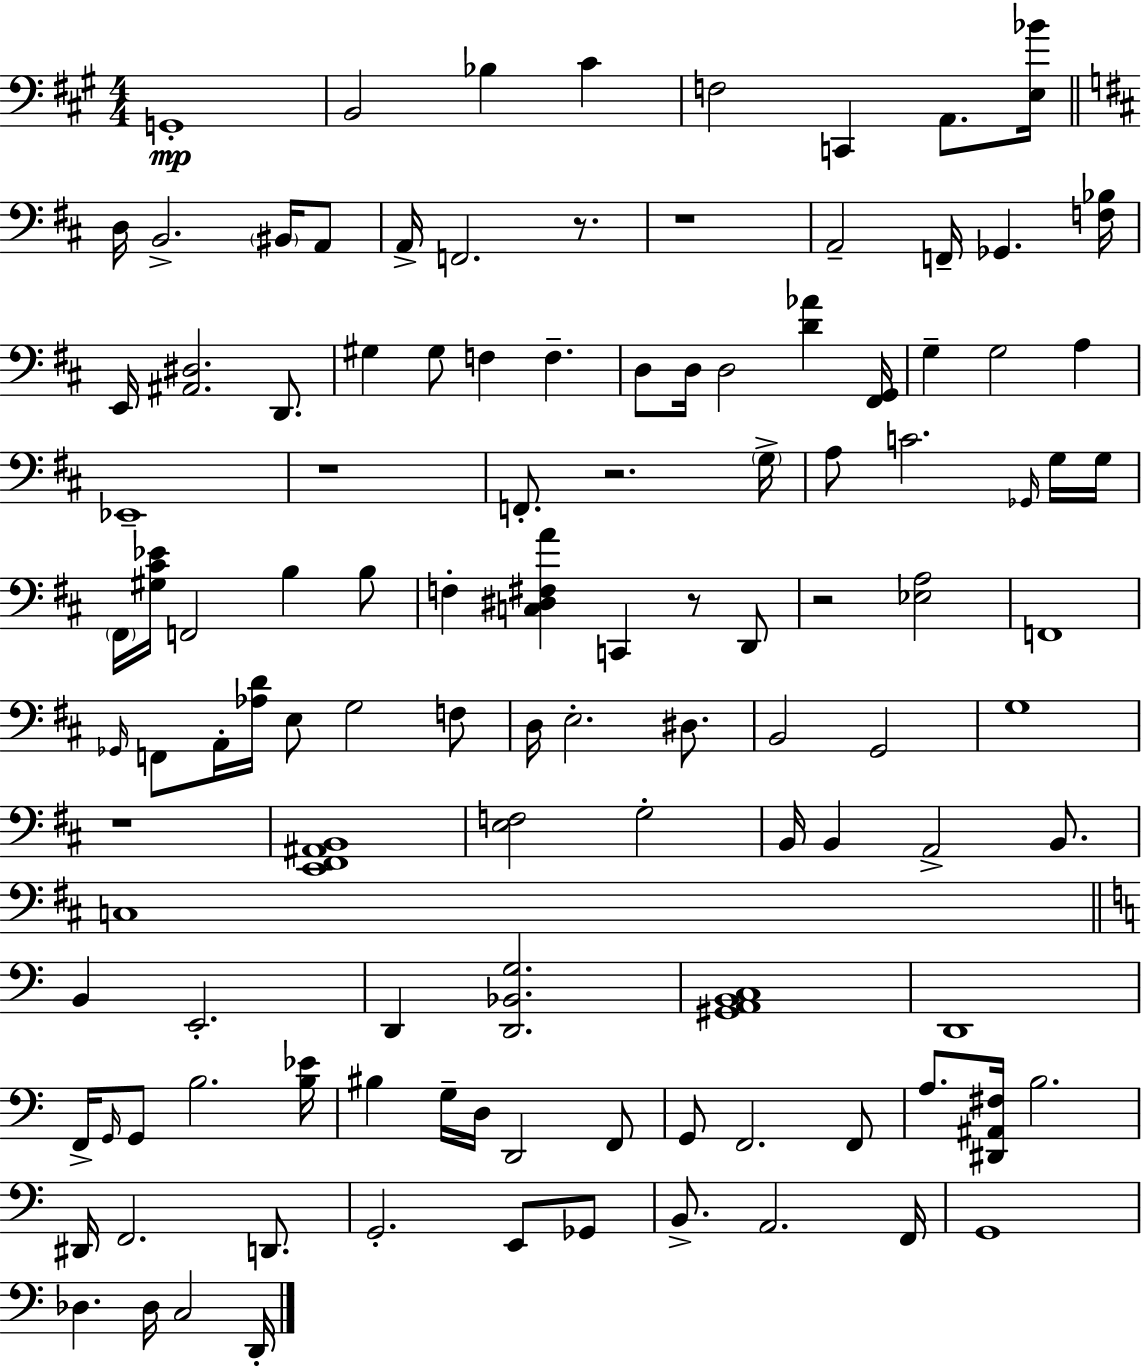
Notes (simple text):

G2/w B2/h Bb3/q C#4/q F3/h C2/q A2/e. [E3,Bb4]/s D3/s B2/h. B#2/s A2/e A2/s F2/h. R/e. R/w A2/h F2/s Gb2/q. [F3,Bb3]/s E2/s [A#2,D#3]/h. D2/e. G#3/q G#3/e F3/q F3/q. D3/e D3/s D3/h [D4,Ab4]/q [F#2,G2]/s G3/q G3/h A3/q Eb2/w R/w F2/e. R/h. G3/s A3/e C4/h. {Gb2/s} G3/s G3/s F#2/s [G#3,C#4,Eb4]/s F2/h B3/q B3/e F3/q [C3,D#3,F#3,A4]/q C2/q R/e D2/e R/h [Eb3,A3]/h F2/w {Gb2/s} F2/e A2/s [Ab3,D4]/s E3/e G3/h F3/e D3/s E3/h. D#3/e. B2/h G2/h G3/w R/w [E2,F#2,A#2,B2]/w [E3,F3]/h G3/h B2/s B2/q A2/h B2/e. C3/w B2/q E2/h. D2/q [D2,Bb2,G3]/h. [G#2,A2,B2,C3]/w D2/w F2/s {G2/s} G2/e B3/h. [B3,Eb4]/s B#3/q G3/s D3/s D2/h F2/e G2/e F2/h. F2/e A3/e. [D#2,A#2,F#3]/s B3/h. D#2/s F2/h. D2/e. G2/h. E2/e Gb2/e B2/e. A2/h. F2/s G2/w Db3/q. Db3/s C3/h D2/s